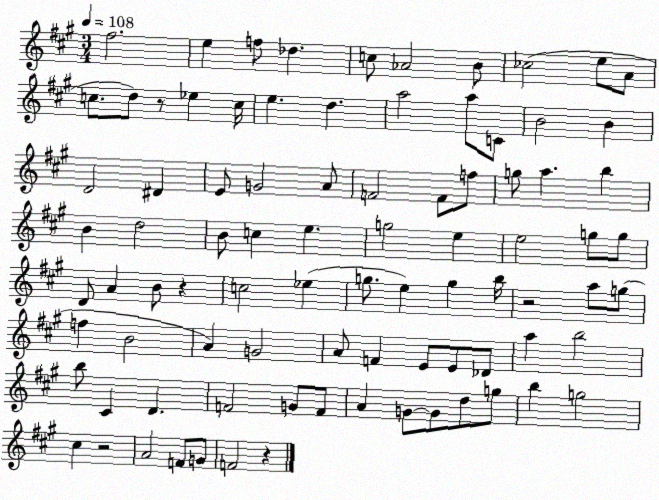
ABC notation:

X:1
T:
M:3/4
L:1/8
Q:1/4=108
K:A
f6 | e2 =f _d3 | =c _A4 B | (_c4 e A |
=c3/2 d) z _e2 =c/2 | e3 d3 | a4 a =C | B4 B2 |
D4 ^D2 | E =G4 A | =F4 =F =f | =g a3 b2 |
B2 d4 | B =c2 e3 | =g4 e2 | e4 =g =g |
D A2 B z2 | =c4 (_e2 | =g3/2 e2) =g2 b/2 | z4 a (=g |
=f2 B4 | A2) =G4 | A =F2 E E _D | a2 b4 |
b C2 D3 | =F4 =G =F | A2 =G- =G d =g | b2 =g4 |
c2 z4 | A4 =F =G | =F4 z2 |]